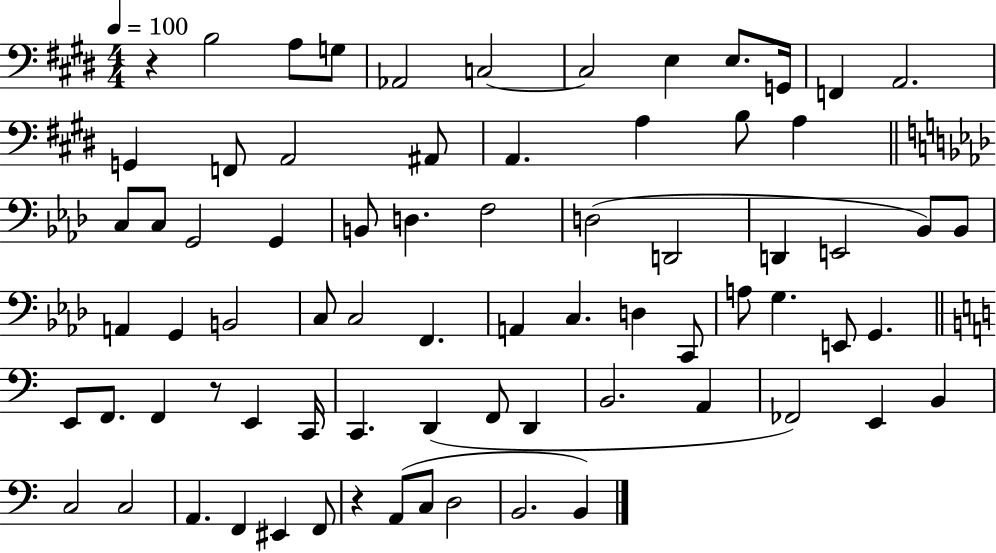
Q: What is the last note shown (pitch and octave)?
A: B2